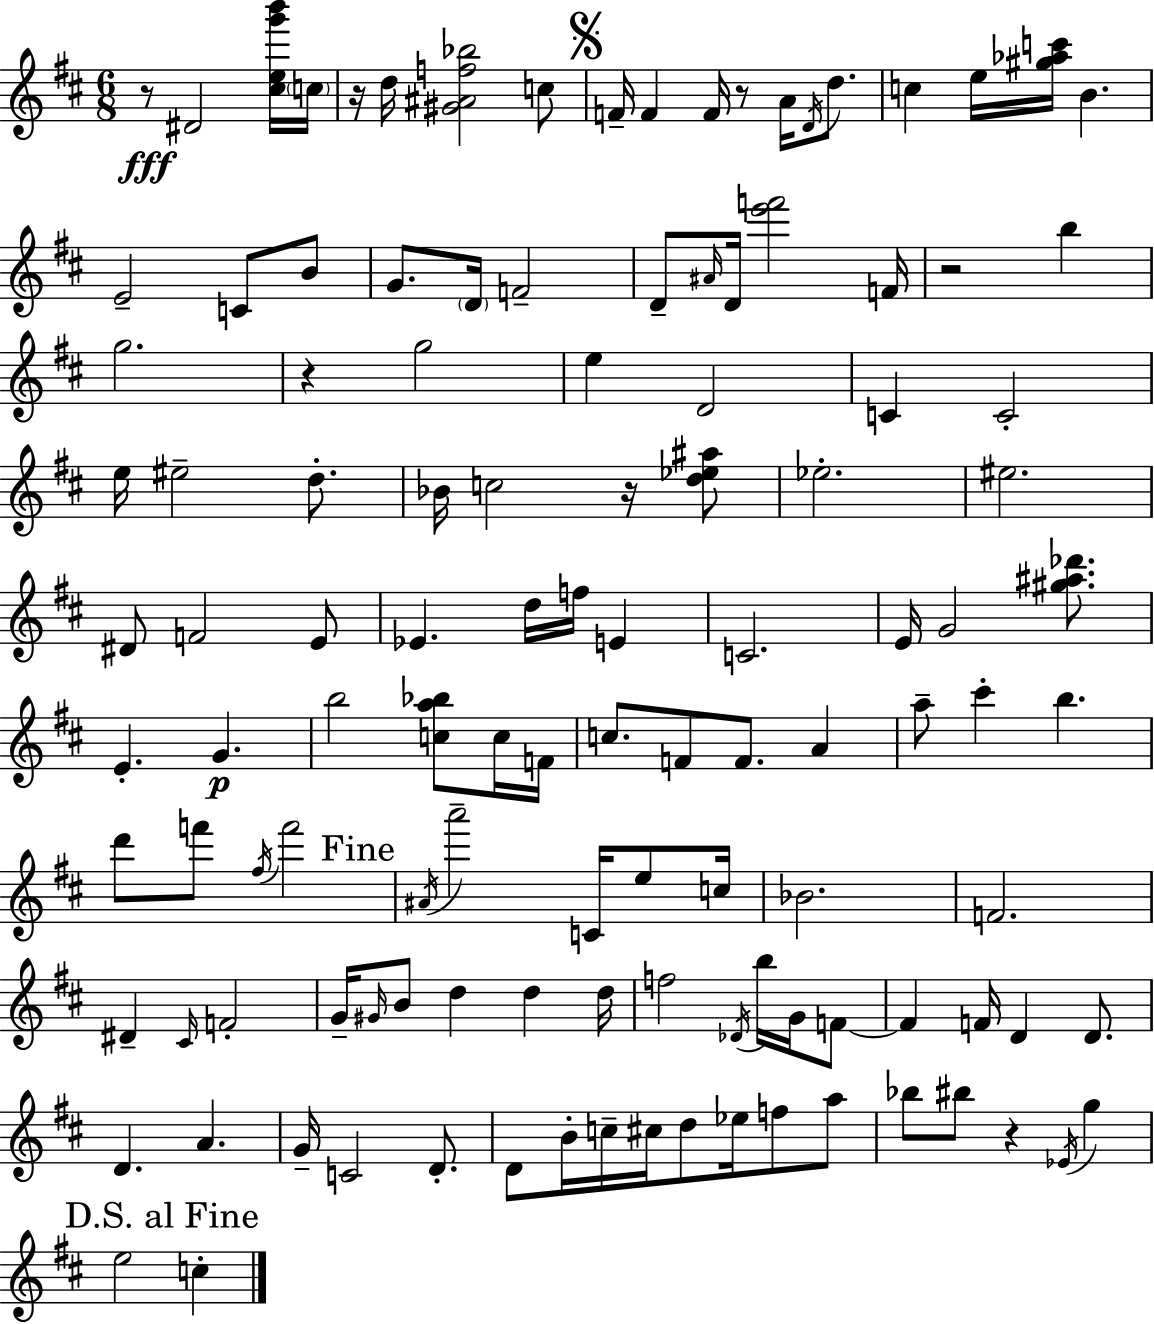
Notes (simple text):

R/e D#4/h [C#5,E5,G6,B6]/s C5/s R/s D5/s [G#4,A#4,F5,Bb5]/h C5/e F4/s F4/q F4/s R/e A4/s {D4/s} D5/e. C5/q E5/s [G#5,Ab5,C6]/s B4/q. E4/h C4/e B4/e G4/e. D4/s F4/h D4/e {A#4/s} D4/s [E6,F6]/h F4/s R/h B5/q G5/h. R/q G5/h E5/q D4/h C4/q C4/h E5/s E#5/h D5/e. Bb4/s C5/h R/s [D5,Eb5,A#5]/e Eb5/h. E#5/h. D#4/e F4/h E4/e Eb4/q. D5/s F5/s E4/q C4/h. E4/s G4/h [G#5,A#5,Db6]/e. E4/q. G4/q. B5/h [C5,A5,Bb5]/e C5/s F4/s C5/e. F4/e F4/e. A4/q A5/e C#6/q B5/q. D6/e F6/e {F#5/s} F6/h {A#4/s} A6/h C4/s E5/e C5/s Bb4/h. F4/h. D#4/q {C#4/s} F4/h G4/s {G#4/s} B4/e D5/q D5/q D5/s F5/h {Db4/s} B5/s G4/s F4/e F4/q F4/s D4/q D4/e. D4/q. A4/q. G4/s C4/h D4/e. D4/e B4/s C5/s C#5/s D5/e Eb5/s F5/e A5/e Bb5/e B#5/e R/q {Eb4/s} G5/q E5/h C5/q